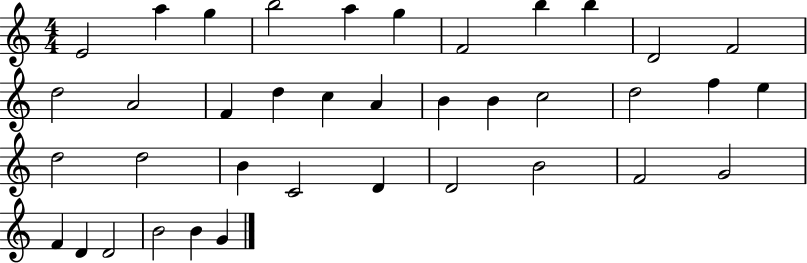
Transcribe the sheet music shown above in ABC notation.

X:1
T:
M:4/4
L:1/8
K:C
E4 a2 g2 | b4 a2 g2 | F4 b2 b2 | D4 F4 |
d4 A4 | F2 d2 c2 A2 | B2 B2 c4 | d4 f2 e2 |
d4 d4 | B2 C4 D2 | D4 B4 | F4 G4 |
F2 D2 D4 | B4 B2 G2 |]